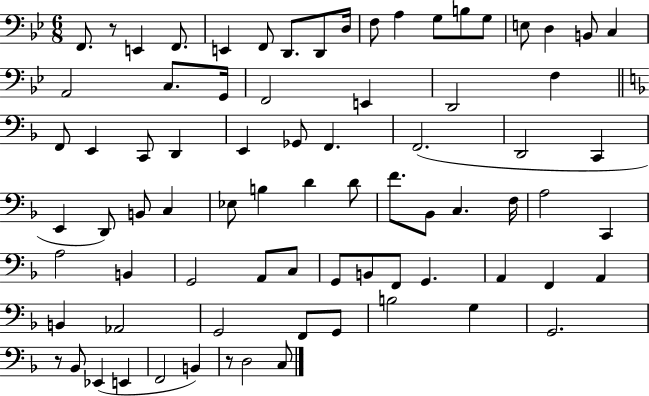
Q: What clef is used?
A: bass